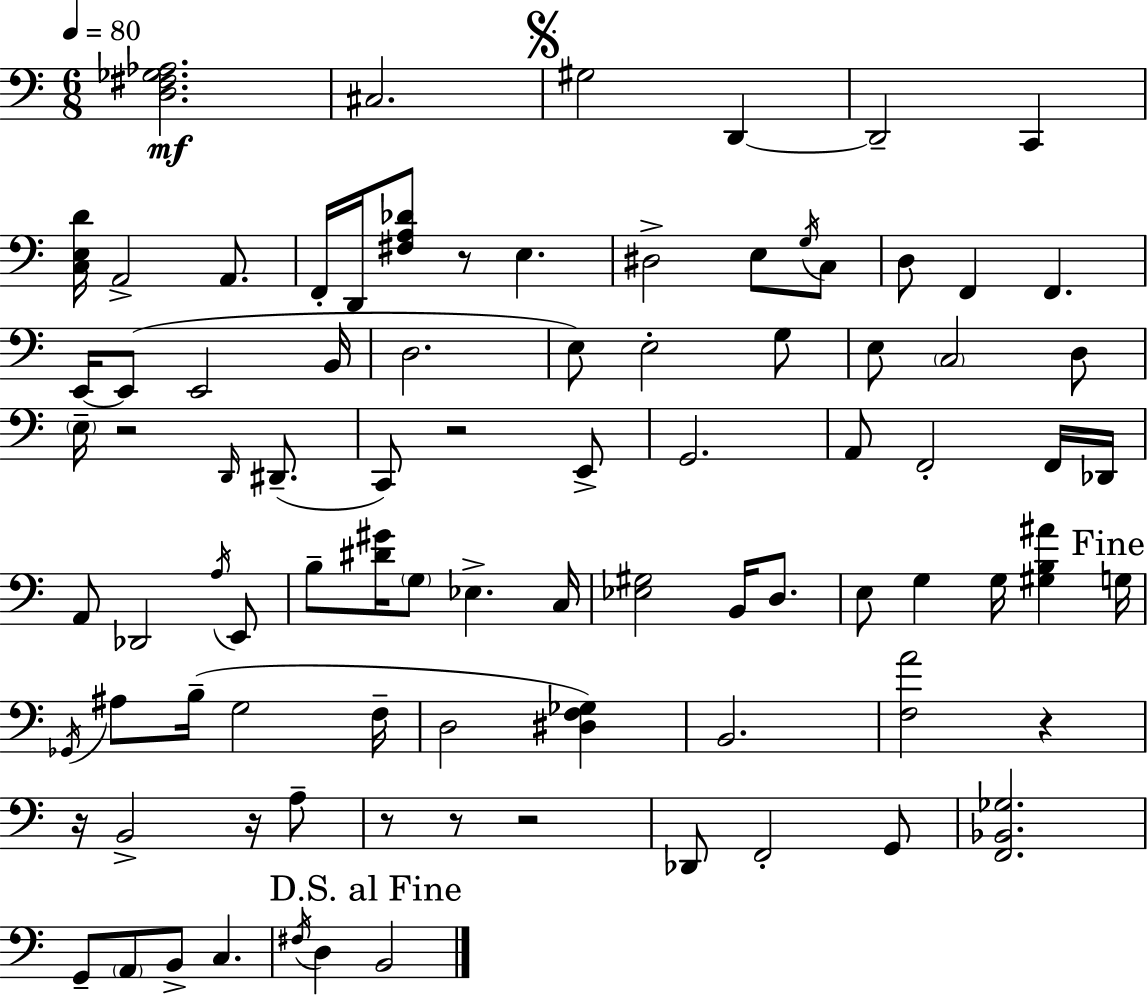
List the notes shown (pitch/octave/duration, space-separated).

[D3,F#3,Gb3,Ab3]/h. C#3/h. G#3/h D2/q D2/h C2/q [C3,E3,D4]/s A2/h A2/e. F2/s D2/s [F#3,A3,Db4]/e R/e E3/q. D#3/h E3/e {G3/s} C3/e D3/e F2/q F2/q. E2/s E2/e E2/h B2/s D3/h. E3/e E3/h G3/e E3/e C3/h D3/e E3/s R/h {D2/s} D#2/e. C2/e R/h E2/e G2/h. A2/e F2/h F2/s Db2/s A2/e Db2/h {A3/s} E2/e B3/e [D#4,G#4]/s G3/e Eb3/q. C3/s [Eb3,G#3]/h B2/s D3/e. E3/e G3/q G3/s [G#3,B3,A#4]/q G3/s {Gb2/s} A#3/e B3/s G3/h F3/s D3/h [D#3,F3,Gb3]/q B2/h. [F3,A4]/h R/q R/s B2/h R/s A3/e R/e R/e R/h Db2/e F2/h G2/e [F2,Bb2,Gb3]/h. G2/e A2/e B2/e C3/q. {F#3/s} D3/q B2/h